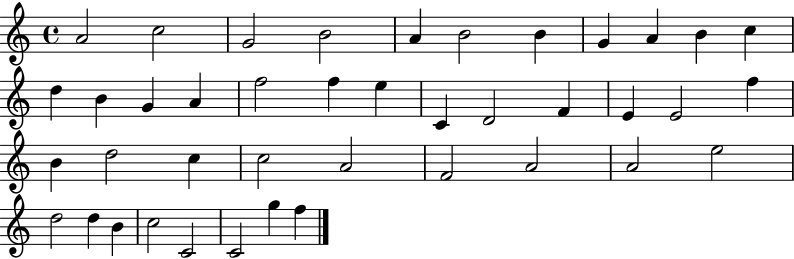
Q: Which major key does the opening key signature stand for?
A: C major